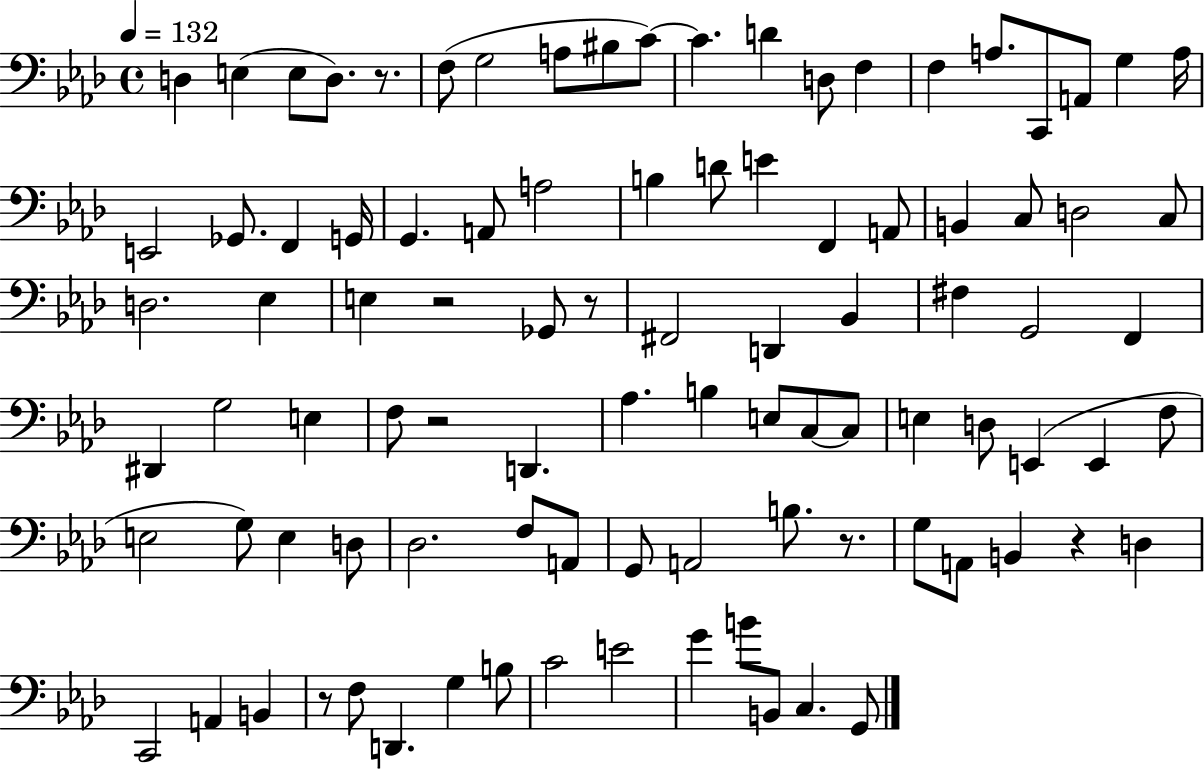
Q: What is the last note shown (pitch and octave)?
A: G2